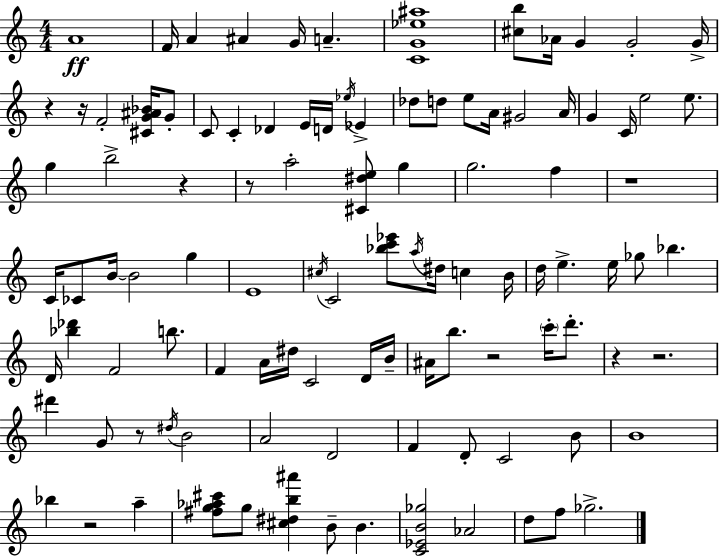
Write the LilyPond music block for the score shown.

{
  \clef treble
  \numericTimeSignature
  \time 4/4
  \key a \minor
  a'1\ff | f'16 a'4 ais'4 g'16 a'4.-- | <c' g' ees'' ais''>1 | <cis'' b''>8 aes'16 g'4 g'2-. g'16-> | \break r4 r16 f'2-. <cis' g' ais' bes'>16 g'8-. | c'8 c'4-. des'4 e'16 d'16 \acciaccatura { ees''16 } ees'4-> | des''8 d''8 e''8 a'16 gis'2 a'16 | g'4 c'16 e''2 e''8. | \break g''4 b''2-> r4 | r8 a''2-. <cis' dis'' e''>8 g''4 | g''2. f''4 | r1 | \break c'16 ces'8 b'16~ b'2 g''4 | e'1 | \acciaccatura { cis''16 } c'2 <bes'' c''' ees'''>8 \acciaccatura { a''16 } dis''16 c''4 b'16 | d''16 e''4.-> e''16 ges''8 bes''4. | \break d'16 <bes'' des'''>4 f'2 b''8. | f'4 a'16 dis''16 c'2 d'16 b'16-- | ais'16 b''8. r2 \parenthesize c'''16-. d'''8.-. | r4 r2. | \break dis'''4 g'8 r8 \acciaccatura { dis''16 } b'2 | a'2 d'2 | f'4 d'8-. c'2 b'8 | b'1 | \break bes''4 r2 a''4-- | <fis'' g'' aes'' cis'''>8 g''8 <cis'' dis'' b'' ais'''>4 b'8-- b'4. | <c' ees' b' ges''>2 aes'2 | d''8 f''8 ges''2.-> | \break \bar "|."
}